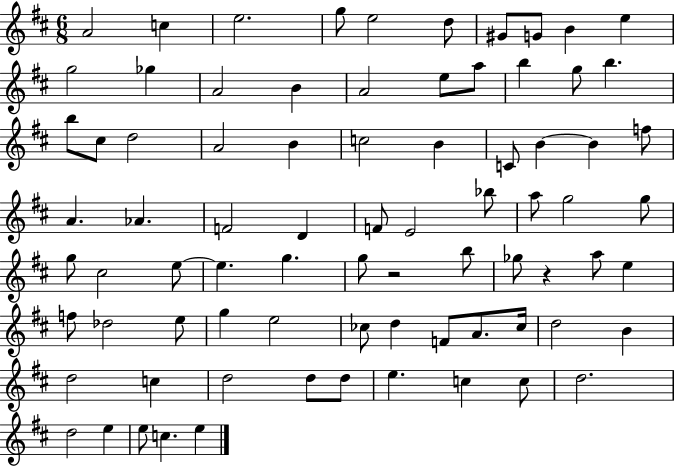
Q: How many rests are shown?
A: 2